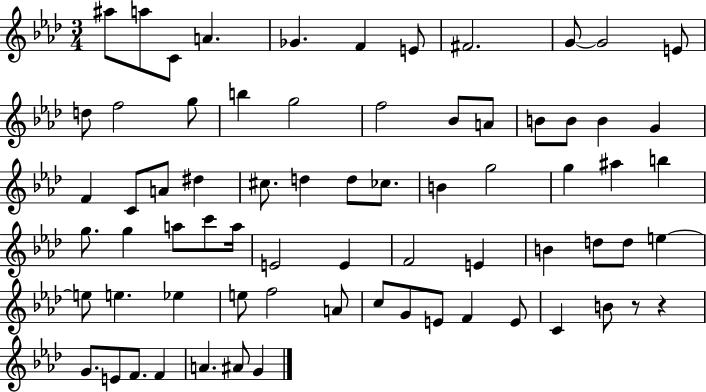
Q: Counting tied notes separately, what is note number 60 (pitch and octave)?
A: E4